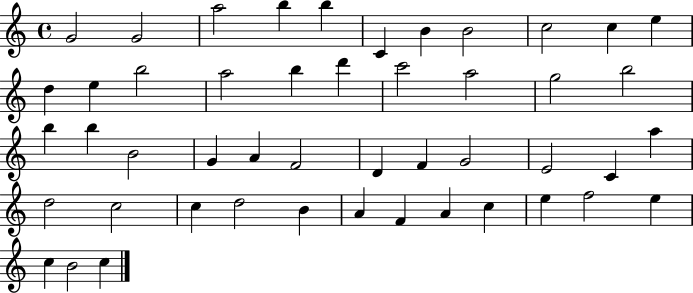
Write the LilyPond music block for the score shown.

{
  \clef treble
  \time 4/4
  \defaultTimeSignature
  \key c \major
  g'2 g'2 | a''2 b''4 b''4 | c'4 b'4 b'2 | c''2 c''4 e''4 | \break d''4 e''4 b''2 | a''2 b''4 d'''4 | c'''2 a''2 | g''2 b''2 | \break b''4 b''4 b'2 | g'4 a'4 f'2 | d'4 f'4 g'2 | e'2 c'4 a''4 | \break d''2 c''2 | c''4 d''2 b'4 | a'4 f'4 a'4 c''4 | e''4 f''2 e''4 | \break c''4 b'2 c''4 | \bar "|."
}